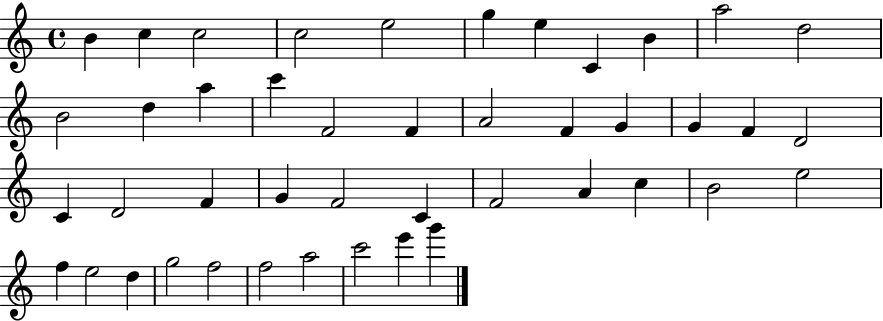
B4/q C5/q C5/h C5/h E5/h G5/q E5/q C4/q B4/q A5/h D5/h B4/h D5/q A5/q C6/q F4/h F4/q A4/h F4/q G4/q G4/q F4/q D4/h C4/q D4/h F4/q G4/q F4/h C4/q F4/h A4/q C5/q B4/h E5/h F5/q E5/h D5/q G5/h F5/h F5/h A5/h C6/h E6/q G6/q